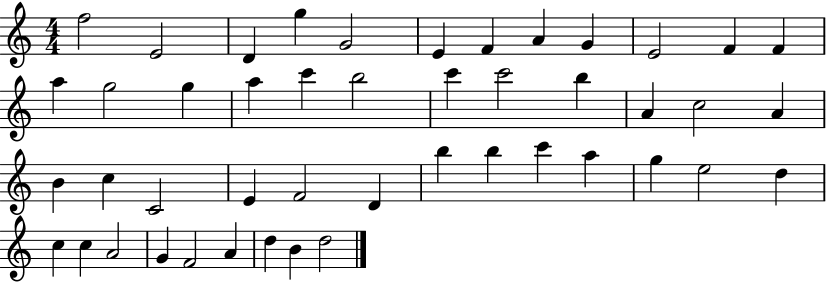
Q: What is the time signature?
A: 4/4